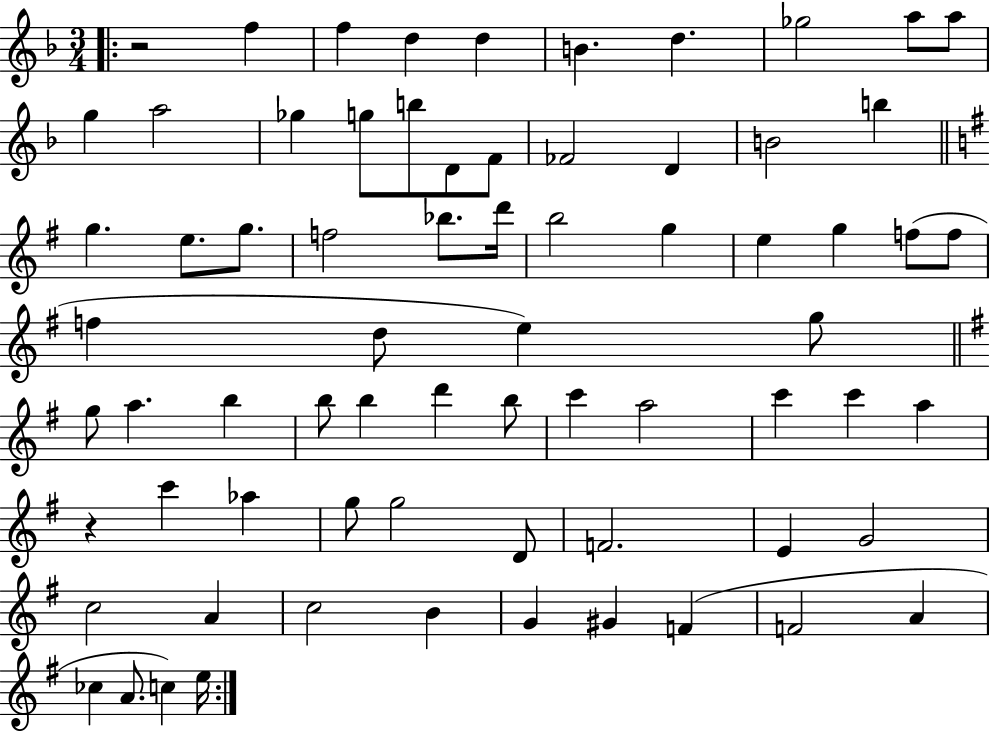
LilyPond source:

{
  \clef treble
  \numericTimeSignature
  \time 3/4
  \key f \major
  \repeat volta 2 { \bar ".|:" r2 f''4 | f''4 d''4 d''4 | b'4. d''4. | ges''2 a''8 a''8 | \break g''4 a''2 | ges''4 g''8 b''8 d'8 f'8 | fes'2 d'4 | b'2 b''4 | \break \bar "||" \break \key g \major g''4. e''8. g''8. | f''2 bes''8. d'''16 | b''2 g''4 | e''4 g''4 f''8( f''8 | \break f''4 d''8 e''4) g''8 | \bar "||" \break \key e \minor g''8 a''4. b''4 | b''8 b''4 d'''4 b''8 | c'''4 a''2 | c'''4 c'''4 a''4 | \break r4 c'''4 aes''4 | g''8 g''2 d'8 | f'2. | e'4 g'2 | \break c''2 a'4 | c''2 b'4 | g'4 gis'4 f'4( | f'2 a'4 | \break ces''4 a'8. c''4) e''16 | }
}